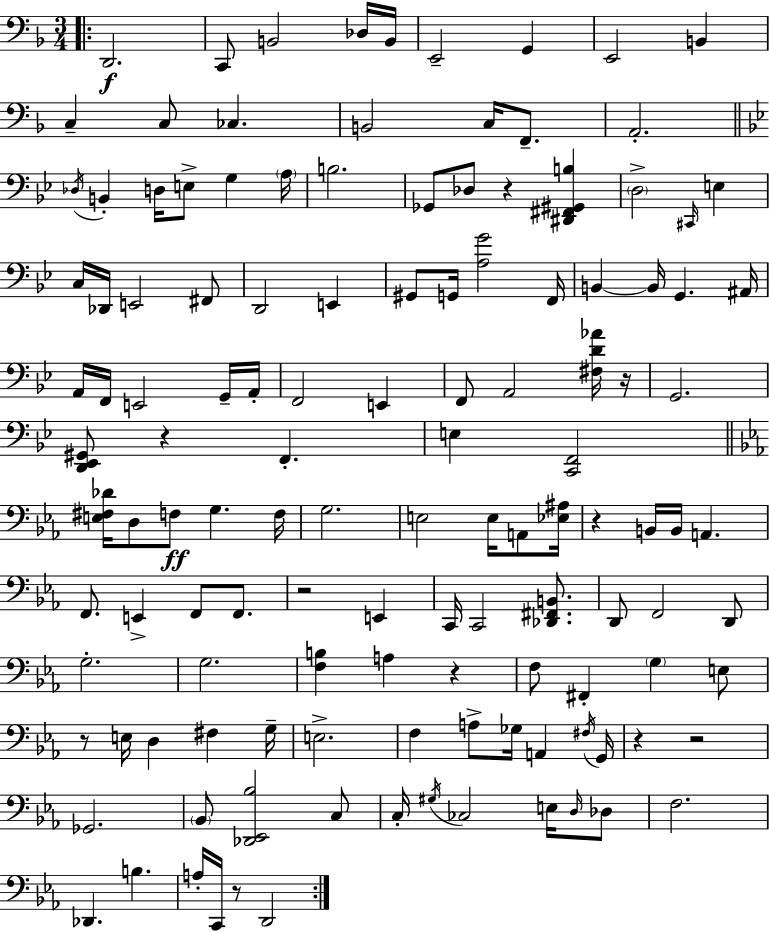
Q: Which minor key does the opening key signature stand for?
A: D minor